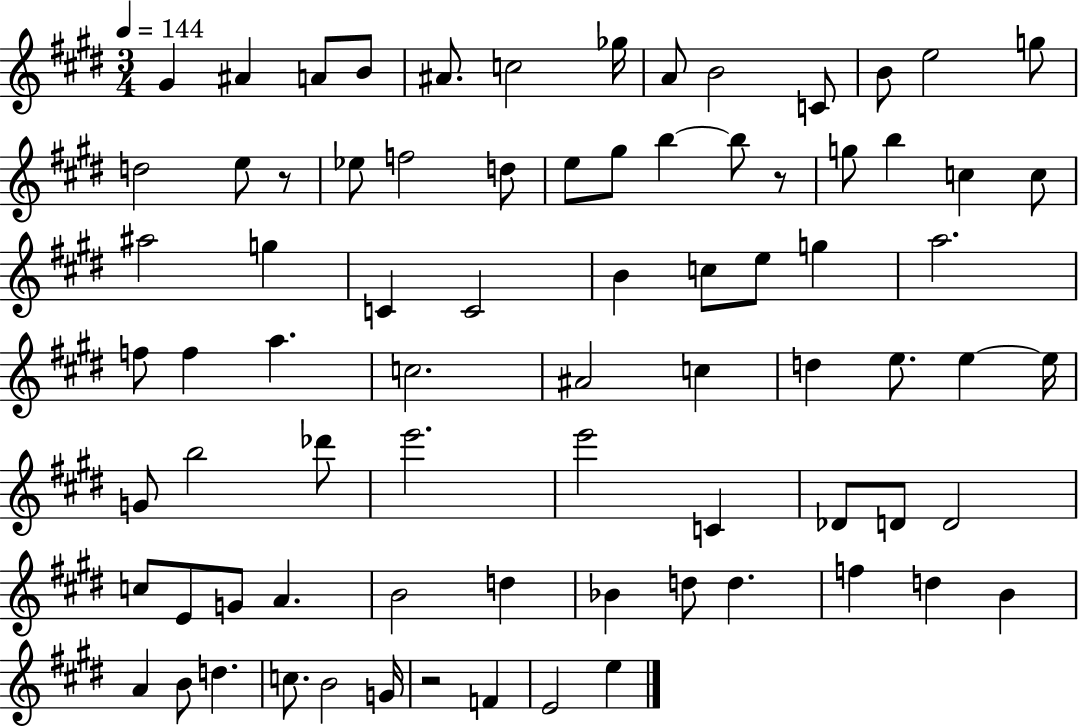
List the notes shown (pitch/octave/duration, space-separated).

G#4/q A#4/q A4/e B4/e A#4/e. C5/h Gb5/s A4/e B4/h C4/e B4/e E5/h G5/e D5/h E5/e R/e Eb5/e F5/h D5/e E5/e G#5/e B5/q B5/e R/e G5/e B5/q C5/q C5/e A#5/h G5/q C4/q C4/h B4/q C5/e E5/e G5/q A5/h. F5/e F5/q A5/q. C5/h. A#4/h C5/q D5/q E5/e. E5/q E5/s G4/e B5/h Db6/e E6/h. E6/h C4/q Db4/e D4/e D4/h C5/e E4/e G4/e A4/q. B4/h D5/q Bb4/q D5/e D5/q. F5/q D5/q B4/q A4/q B4/e D5/q. C5/e. B4/h G4/s R/h F4/q E4/h E5/q